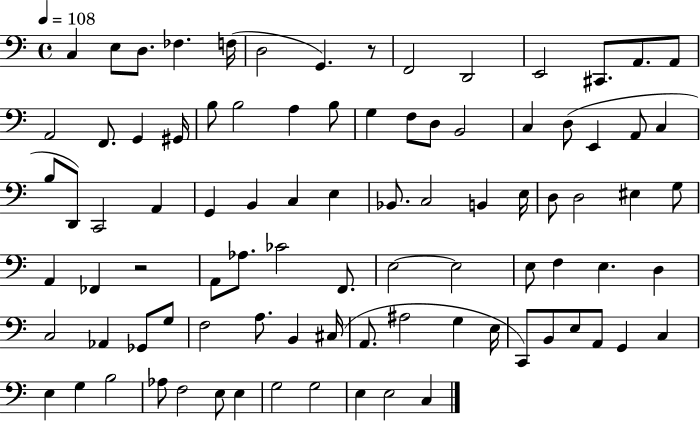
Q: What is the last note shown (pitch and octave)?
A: C3